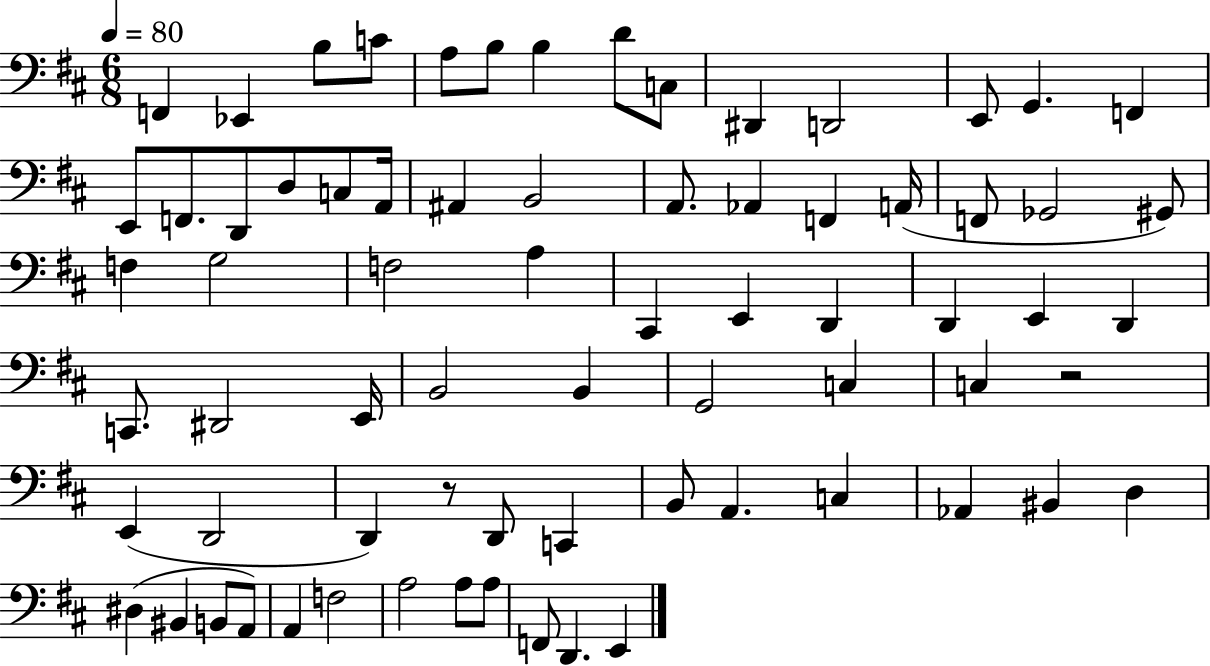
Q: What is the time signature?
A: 6/8